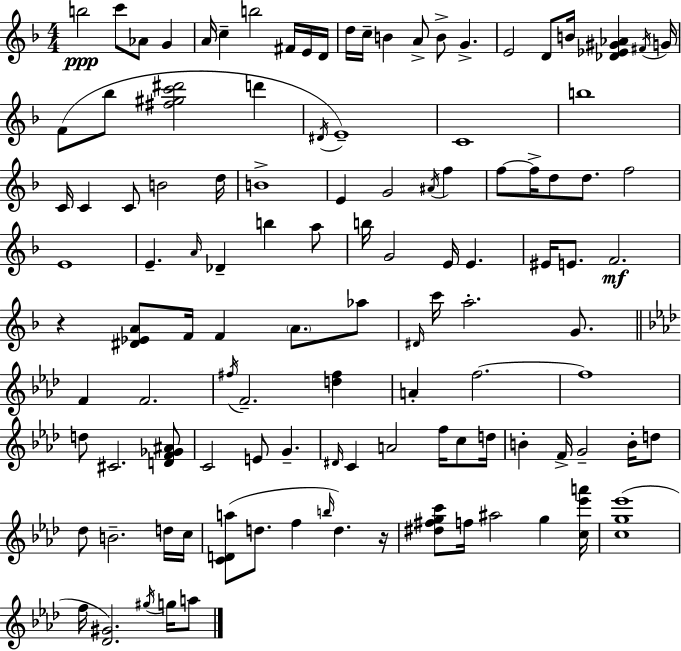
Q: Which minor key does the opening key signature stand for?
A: D minor